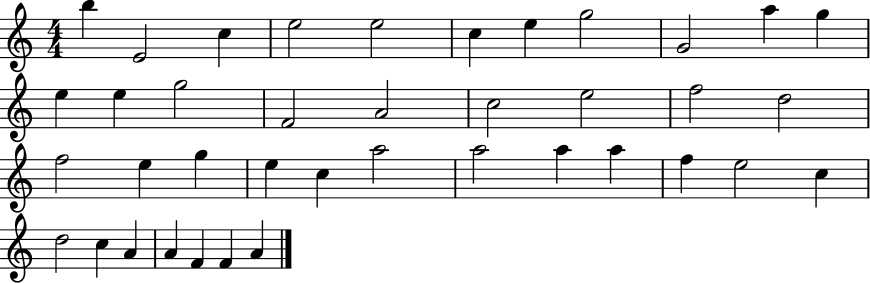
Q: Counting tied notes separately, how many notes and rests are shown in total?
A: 39